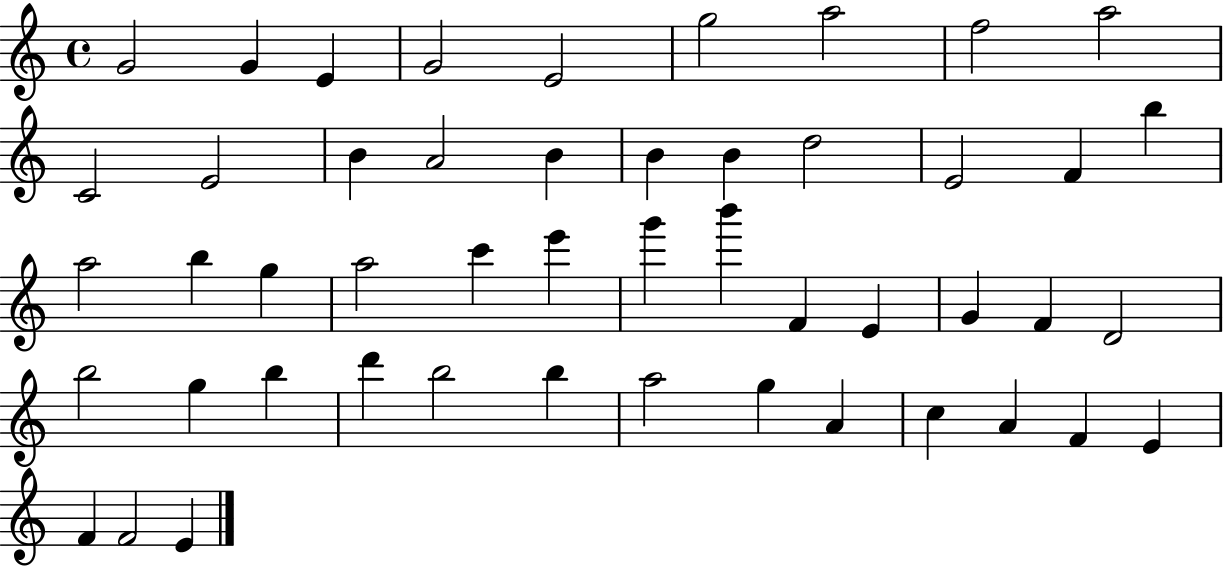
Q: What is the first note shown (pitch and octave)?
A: G4